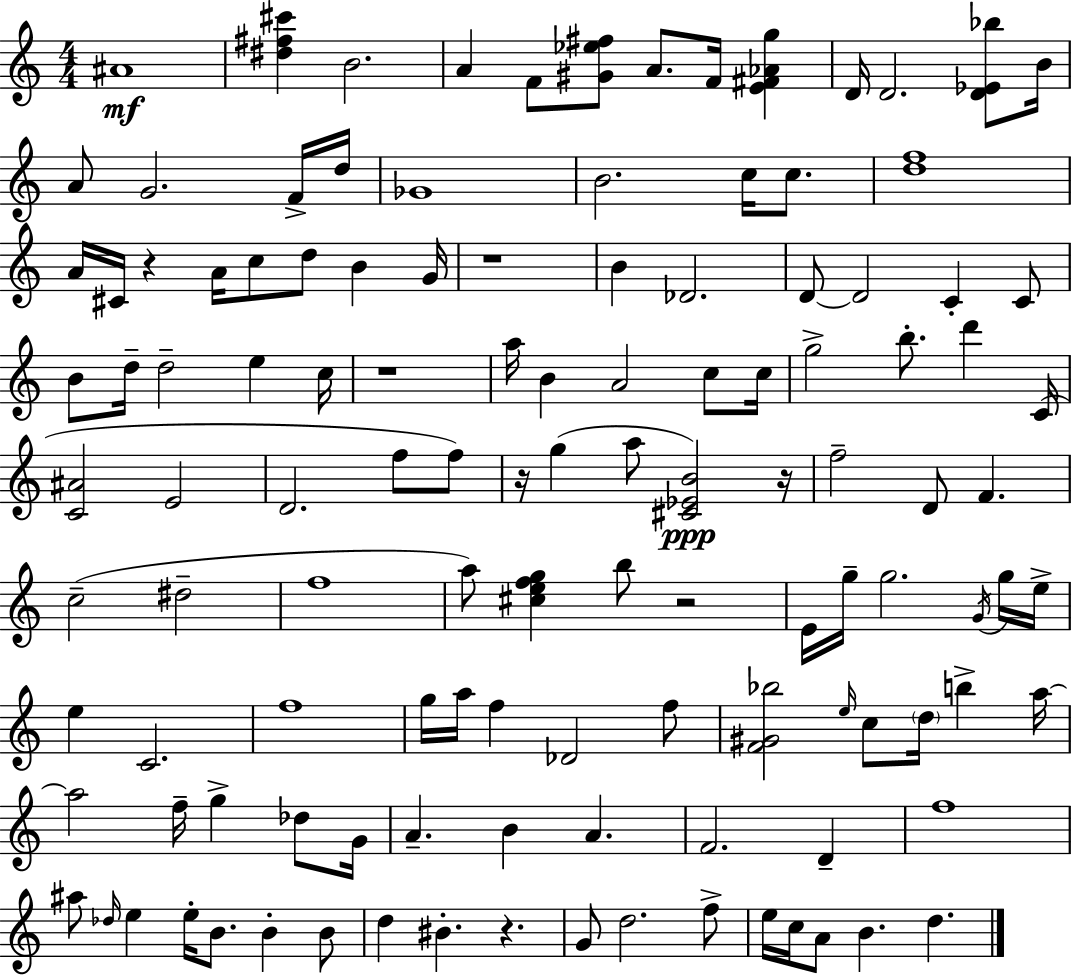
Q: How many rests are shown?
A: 7